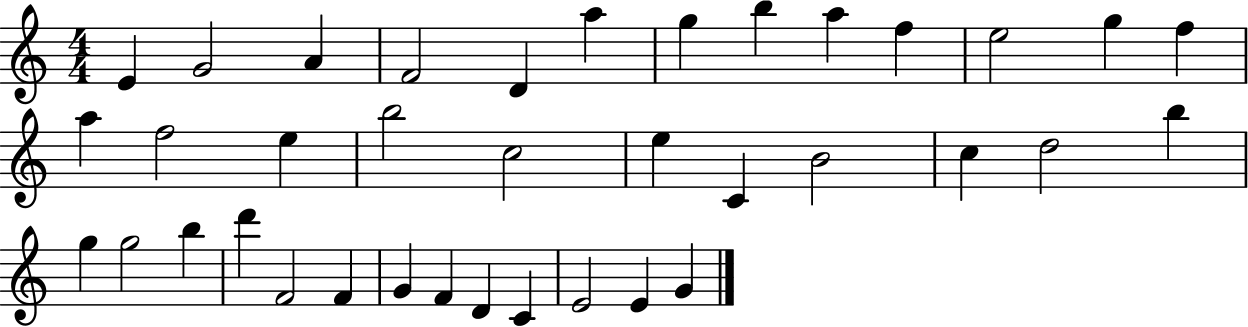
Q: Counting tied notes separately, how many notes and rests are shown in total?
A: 37